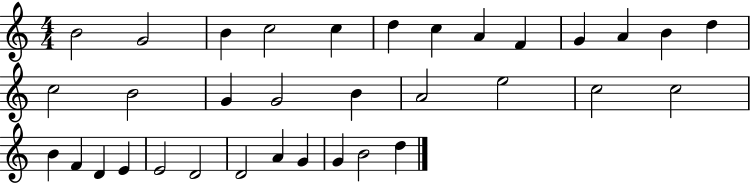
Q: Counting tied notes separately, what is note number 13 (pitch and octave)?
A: D5